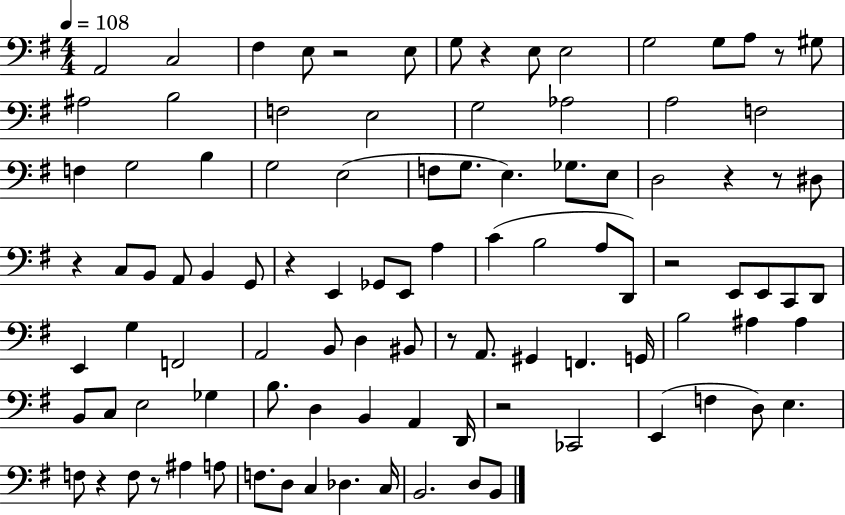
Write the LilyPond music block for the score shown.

{
  \clef bass
  \numericTimeSignature
  \time 4/4
  \key g \major
  \tempo 4 = 108
  a,2 c2 | fis4 e8 r2 e8 | g8 r4 e8 e2 | g2 g8 a8 r8 gis8 | \break ais2 b2 | f2 e2 | g2 aes2 | a2 f2 | \break f4 g2 b4 | g2 e2( | f8 g8. e4.) ges8. e8 | d2 r4 r8 dis8 | \break r4 c8 b,8 a,8 b,4 g,8 | r4 e,4 ges,8 e,8 a4 | c'4( b2 a8 d,8) | r2 e,8 e,8 c,8 d,8 | \break e,4 g4 f,2 | a,2 b,8 d4 bis,8 | r8 a,8. gis,4 f,4. g,16 | b2 ais4 ais4 | \break b,8 c8 e2 ges4 | b8. d4 b,4 a,4 d,16 | r2 ces,2 | e,4( f4 d8) e4. | \break f8 r4 f8 r8 ais4 a8 | f8. d8 c4 des4. c16 | b,2. d8 b,8 | \bar "|."
}